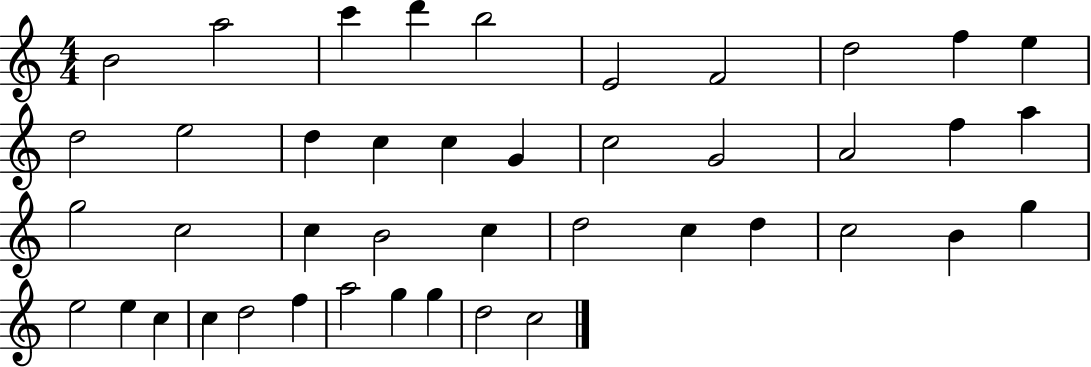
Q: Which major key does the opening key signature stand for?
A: C major